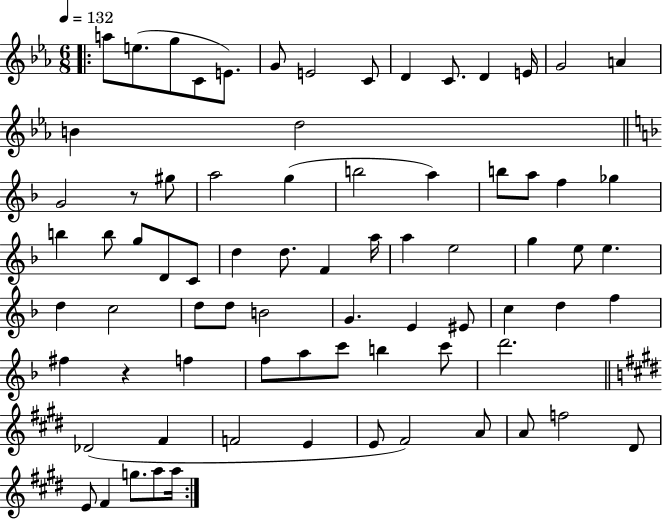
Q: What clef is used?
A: treble